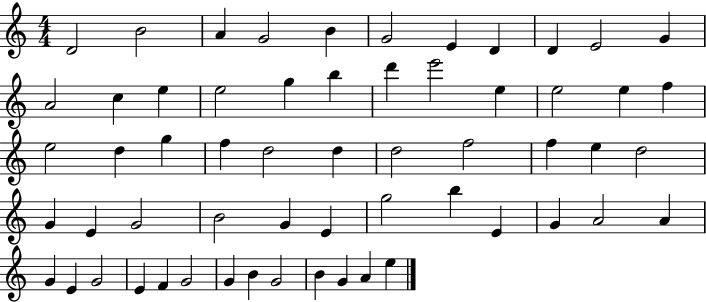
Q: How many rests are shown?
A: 0